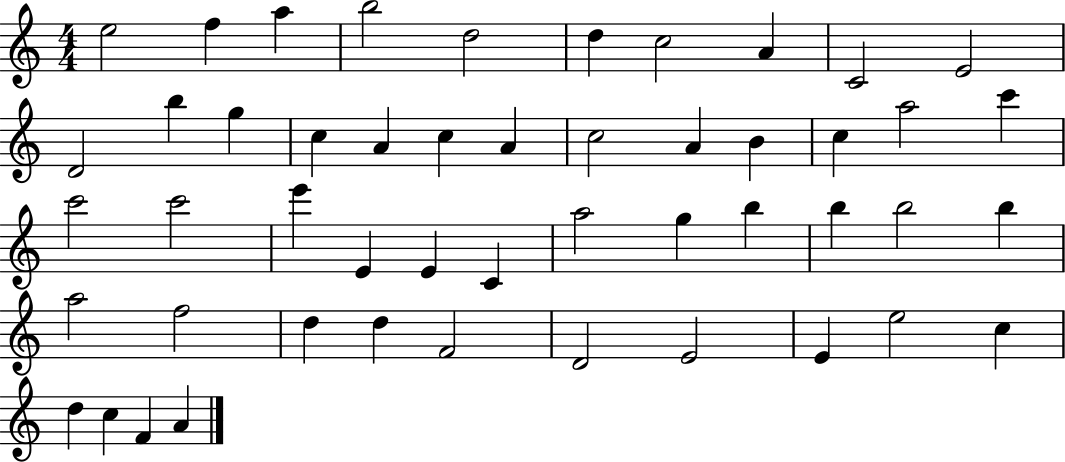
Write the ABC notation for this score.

X:1
T:
M:4/4
L:1/8
K:C
e4 f2 a2 | b4 d4 | d2 c4 A2 | C4 E4 |
D4 b2 g2 | c2 A2 c2 A2 | c4 A2 B2 | c2 a4 c'2 |
c'4 c'4 | e'2 E2 E2 C2 | a4 g2 b2 | b2 b4 b2 |
a4 f4 | d2 d2 F4 | D4 E4 | E2 e4 c2 |
d2 c2 F2 A2 |]